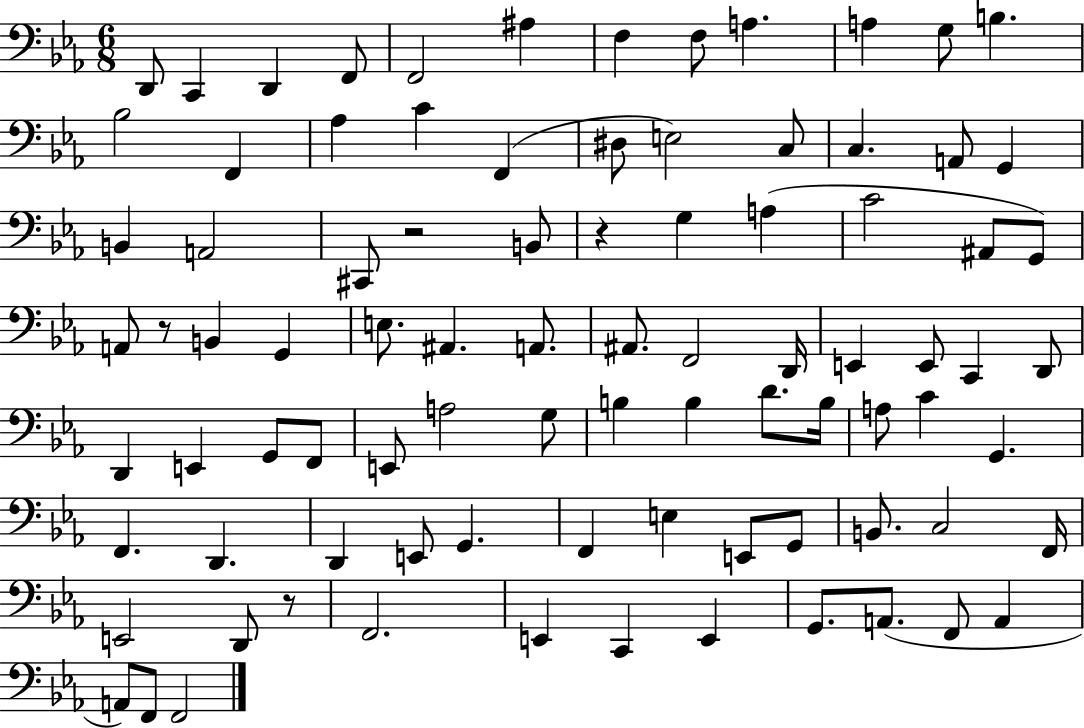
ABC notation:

X:1
T:
M:6/8
L:1/8
K:Eb clef=bass
D,, C,,2 D,,2 F,, | F,,4 ^A,2 | F,2 F, =A,3 | =A,2 G, =B,3 |
B,4 F,,2 | A,2 C2 (F,,2 | ^D, =E,4) C, | C,3 =A,, G,,2 |
=B,,2 =A,,4 | ^C,, z4 =B,, | z2 G,2 (=A,2 | C4 ^A,, G,,) |
=A,, z =B,,2 G,,2 | =E,3/2 ^A,,3 =A,,3/2 | ^A,,3/2 F,,4 D,,/2 | =E,,2 =E,, C,,2 D,, |
D,,2 =E,,2 G,, F,, | =E,, =A,4 G, | =B,2 =B,2 D3/2 =B,/2 | =A, C2 G,,3 |
F,,3 D,,3 | D,,2 =E,, G,,3 | F,,2 =E,2 =E,, G,, | =B,,3/2 C,4 F,,/2 |
=E,,4 D,, z | F,,6 | =E,,2 C,,2 =E,,2 | G,,3/2 (=A,,3/2 F,, =A,,2 |
=A,,) F,, F,,4 |]